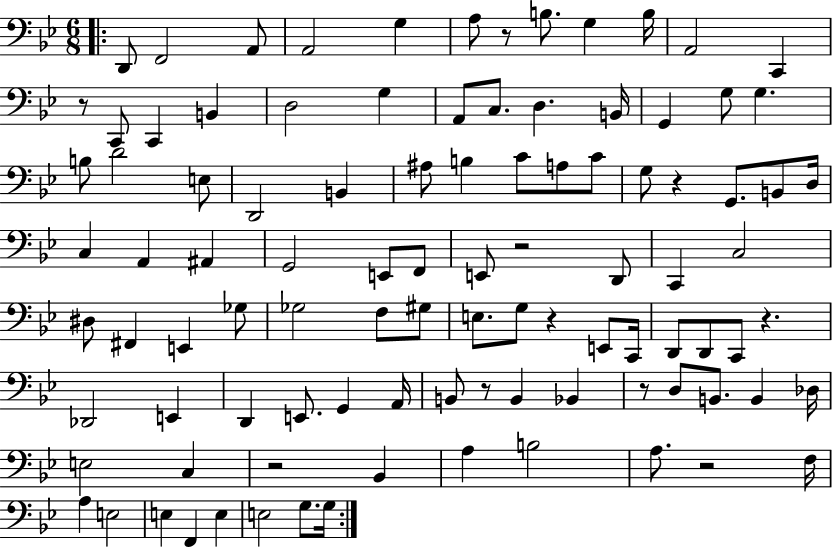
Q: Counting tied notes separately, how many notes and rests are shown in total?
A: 99